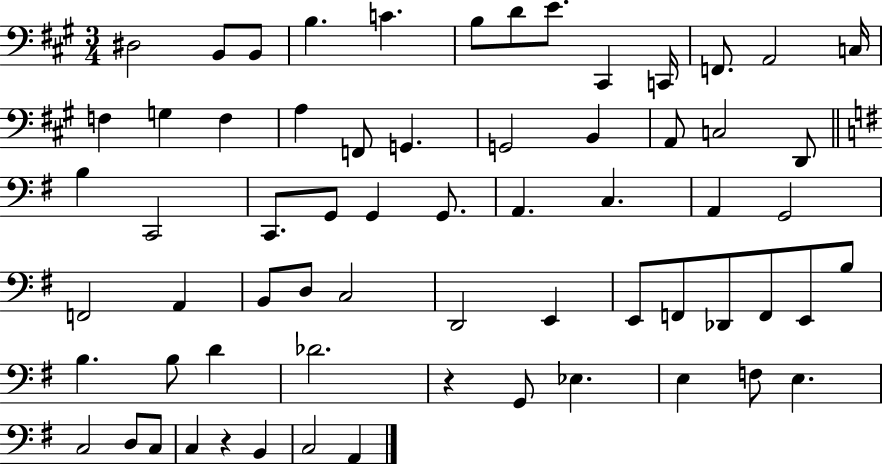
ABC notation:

X:1
T:
M:3/4
L:1/8
K:A clef=bass
^D,4 B,, B,, | B,3 =C3 | B, D E3/2 C,,2 =C,,/2 | =F,,3/2 A,,4 =C,/2 |
=F,2 =G,2 =F,2 | A,2 =F,, =G,,3 | =G,,4 B,,2 | A,, =C,4 D,, ||
K:G clef=bass
B,2 C,,4 | C,,3/2 G,, G,,2 G,,3/2 | A,,3 C,3 | A,,2 G,,4 |
=F,,4 A,,2 | B,, D, C,4 | D,,4 E,,2 | E,, =F,, _D,, =F,, E,, B, |
B,3 B, D2 | _D6 | z2 G,, _E,3 | E,2 =F, E,3 |
C,4 D, C, | C,2 z2 B,,2 | C,4 A,,2 |]